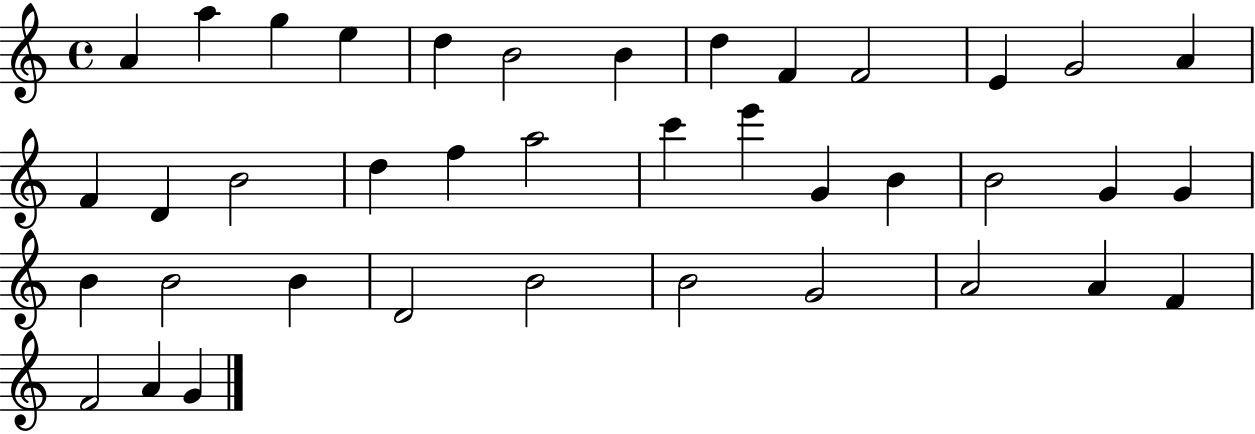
A4/q A5/q G5/q E5/q D5/q B4/h B4/q D5/q F4/q F4/h E4/q G4/h A4/q F4/q D4/q B4/h D5/q F5/q A5/h C6/q E6/q G4/q B4/q B4/h G4/q G4/q B4/q B4/h B4/q D4/h B4/h B4/h G4/h A4/h A4/q F4/q F4/h A4/q G4/q